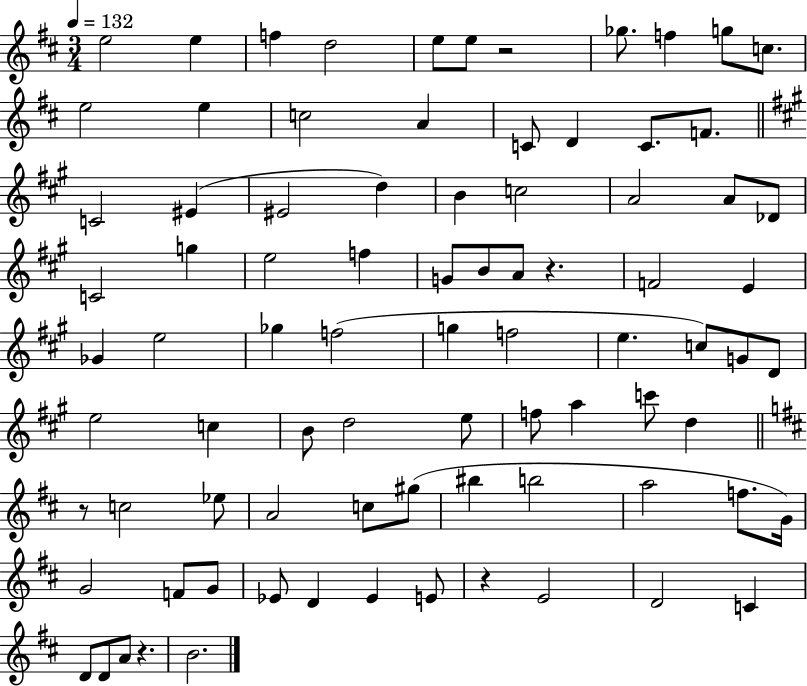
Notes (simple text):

E5/h E5/q F5/q D5/h E5/e E5/e R/h Gb5/e. F5/q G5/e C5/e. E5/h E5/q C5/h A4/q C4/e D4/q C4/e. F4/e. C4/h E#4/q E#4/h D5/q B4/q C5/h A4/h A4/e Db4/e C4/h G5/q E5/h F5/q G4/e B4/e A4/e R/q. F4/h E4/q Gb4/q E5/h Gb5/q F5/h G5/q F5/h E5/q. C5/e G4/e D4/e E5/h C5/q B4/e D5/h E5/e F5/e A5/q C6/e D5/q R/e C5/h Eb5/e A4/h C5/e G#5/e B#5/q B5/h A5/h F5/e. G4/s G4/h F4/e G4/e Eb4/e D4/q Eb4/q E4/e R/q E4/h D4/h C4/q D4/e D4/e A4/e R/q. B4/h.